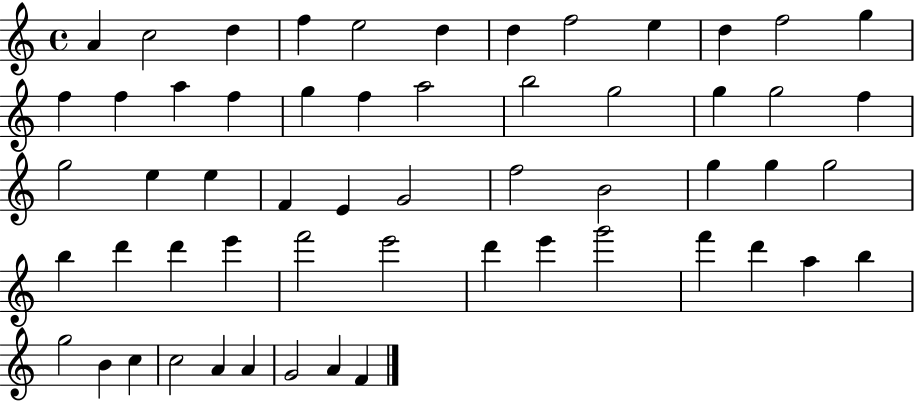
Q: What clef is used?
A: treble